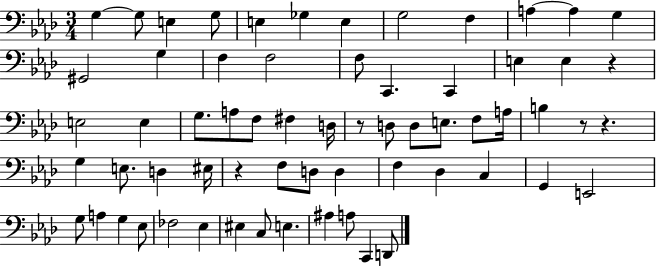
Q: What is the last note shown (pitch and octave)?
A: D2